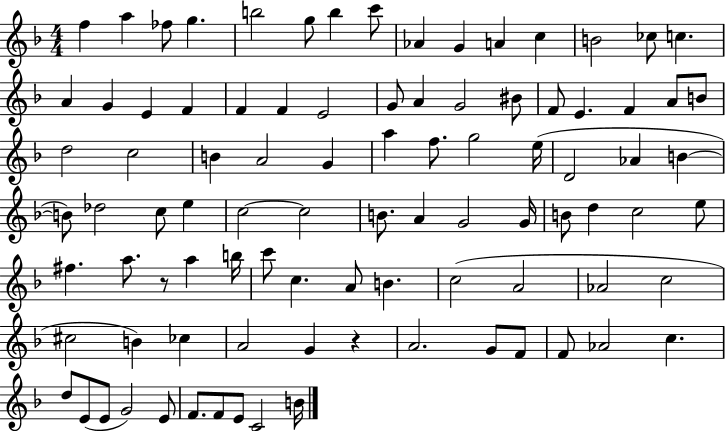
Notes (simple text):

F5/q A5/q Fb5/e G5/q. B5/h G5/e B5/q C6/e Ab4/q G4/q A4/q C5/q B4/h Cb5/e C5/q. A4/q G4/q E4/q F4/q F4/q F4/q E4/h G4/e A4/q G4/h B#4/e F4/e E4/q. F4/q A4/e B4/e D5/h C5/h B4/q A4/h G4/q A5/q F5/e. G5/h E5/s D4/h Ab4/q B4/q B4/e Db5/h C5/e E5/q C5/h C5/h B4/e. A4/q G4/h G4/s B4/e D5/q C5/h E5/e F#5/q. A5/e. R/e A5/q B5/s C6/e C5/q. A4/e B4/q. C5/h A4/h Ab4/h C5/h C#5/h B4/q Cb5/q A4/h G4/q R/q A4/h. G4/e F4/e F4/e Ab4/h C5/q. D5/e E4/e E4/e G4/h E4/e F4/e. F4/e E4/e C4/h B4/s